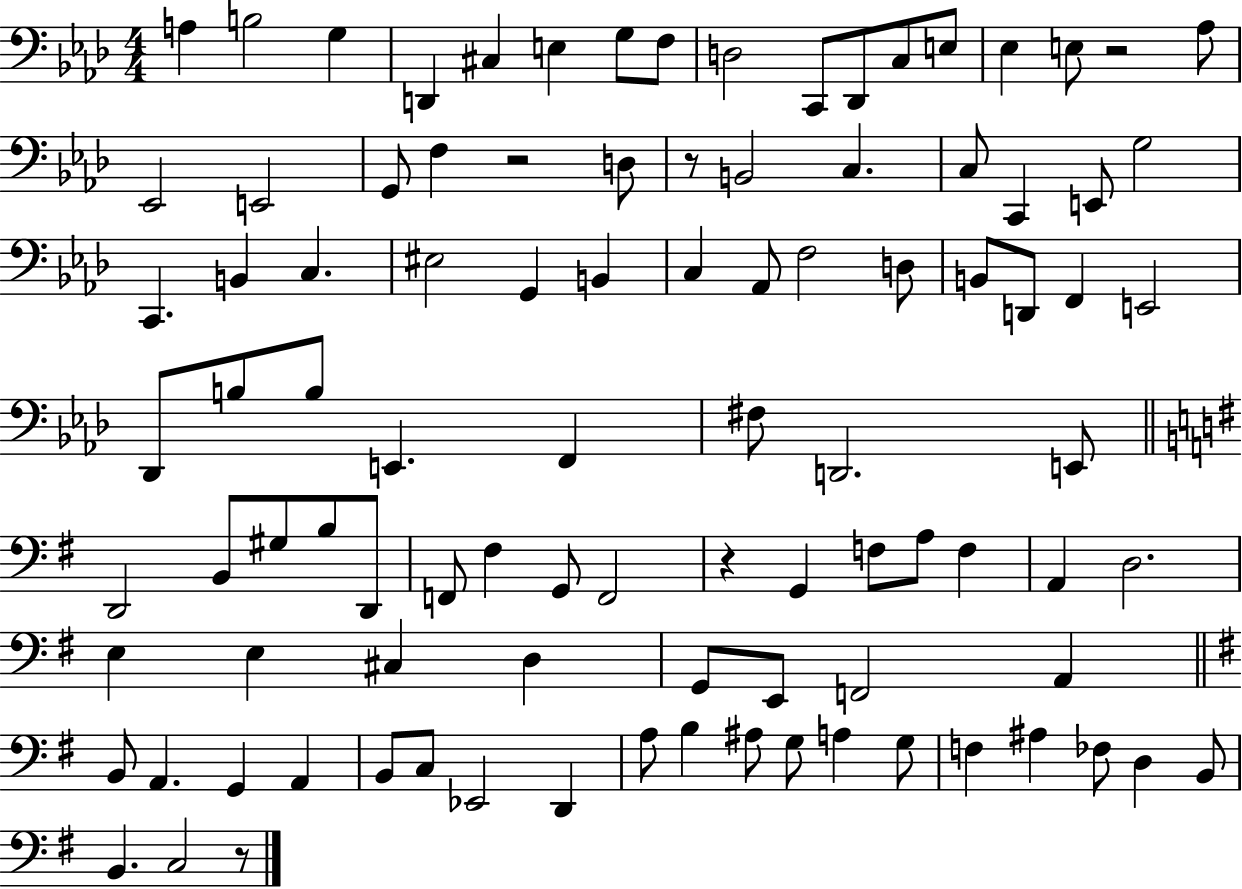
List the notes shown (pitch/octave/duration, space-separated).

A3/q B3/h G3/q D2/q C#3/q E3/q G3/e F3/e D3/h C2/e Db2/e C3/e E3/e Eb3/q E3/e R/h Ab3/e Eb2/h E2/h G2/e F3/q R/h D3/e R/e B2/h C3/q. C3/e C2/q E2/e G3/h C2/q. B2/q C3/q. E#3/h G2/q B2/q C3/q Ab2/e F3/h D3/e B2/e D2/e F2/q E2/h Db2/e B3/e B3/e E2/q. F2/q F#3/e D2/h. E2/e D2/h B2/e G#3/e B3/e D2/e F2/e F#3/q G2/e F2/h R/q G2/q F3/e A3/e F3/q A2/q D3/h. E3/q E3/q C#3/q D3/q G2/e E2/e F2/h A2/q B2/e A2/q. G2/q A2/q B2/e C3/e Eb2/h D2/q A3/e B3/q A#3/e G3/e A3/q G3/e F3/q A#3/q Fb3/e D3/q B2/e B2/q. C3/h R/e